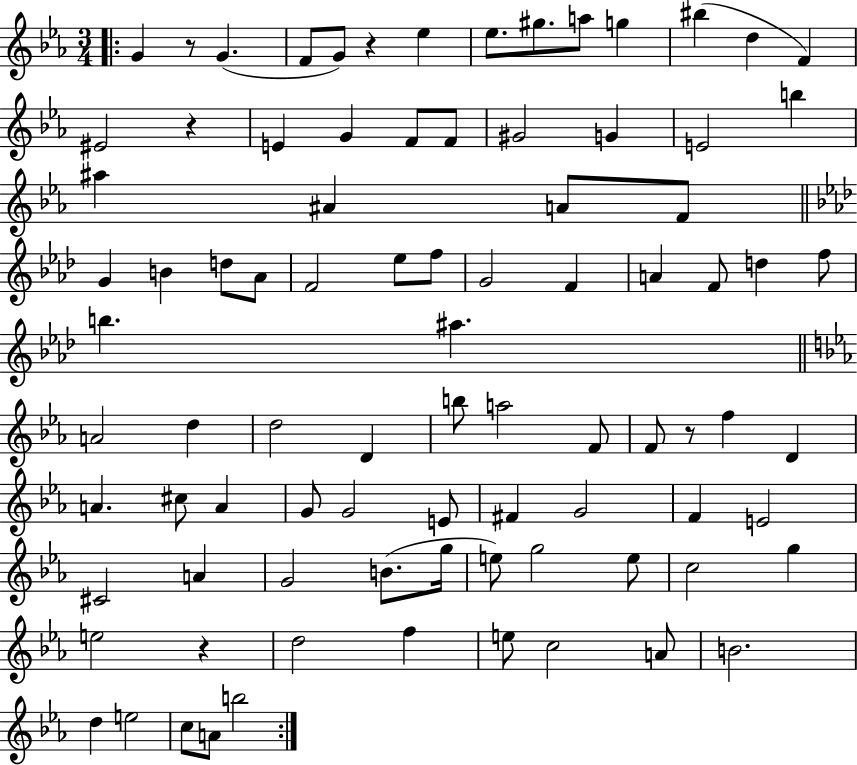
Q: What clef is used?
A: treble